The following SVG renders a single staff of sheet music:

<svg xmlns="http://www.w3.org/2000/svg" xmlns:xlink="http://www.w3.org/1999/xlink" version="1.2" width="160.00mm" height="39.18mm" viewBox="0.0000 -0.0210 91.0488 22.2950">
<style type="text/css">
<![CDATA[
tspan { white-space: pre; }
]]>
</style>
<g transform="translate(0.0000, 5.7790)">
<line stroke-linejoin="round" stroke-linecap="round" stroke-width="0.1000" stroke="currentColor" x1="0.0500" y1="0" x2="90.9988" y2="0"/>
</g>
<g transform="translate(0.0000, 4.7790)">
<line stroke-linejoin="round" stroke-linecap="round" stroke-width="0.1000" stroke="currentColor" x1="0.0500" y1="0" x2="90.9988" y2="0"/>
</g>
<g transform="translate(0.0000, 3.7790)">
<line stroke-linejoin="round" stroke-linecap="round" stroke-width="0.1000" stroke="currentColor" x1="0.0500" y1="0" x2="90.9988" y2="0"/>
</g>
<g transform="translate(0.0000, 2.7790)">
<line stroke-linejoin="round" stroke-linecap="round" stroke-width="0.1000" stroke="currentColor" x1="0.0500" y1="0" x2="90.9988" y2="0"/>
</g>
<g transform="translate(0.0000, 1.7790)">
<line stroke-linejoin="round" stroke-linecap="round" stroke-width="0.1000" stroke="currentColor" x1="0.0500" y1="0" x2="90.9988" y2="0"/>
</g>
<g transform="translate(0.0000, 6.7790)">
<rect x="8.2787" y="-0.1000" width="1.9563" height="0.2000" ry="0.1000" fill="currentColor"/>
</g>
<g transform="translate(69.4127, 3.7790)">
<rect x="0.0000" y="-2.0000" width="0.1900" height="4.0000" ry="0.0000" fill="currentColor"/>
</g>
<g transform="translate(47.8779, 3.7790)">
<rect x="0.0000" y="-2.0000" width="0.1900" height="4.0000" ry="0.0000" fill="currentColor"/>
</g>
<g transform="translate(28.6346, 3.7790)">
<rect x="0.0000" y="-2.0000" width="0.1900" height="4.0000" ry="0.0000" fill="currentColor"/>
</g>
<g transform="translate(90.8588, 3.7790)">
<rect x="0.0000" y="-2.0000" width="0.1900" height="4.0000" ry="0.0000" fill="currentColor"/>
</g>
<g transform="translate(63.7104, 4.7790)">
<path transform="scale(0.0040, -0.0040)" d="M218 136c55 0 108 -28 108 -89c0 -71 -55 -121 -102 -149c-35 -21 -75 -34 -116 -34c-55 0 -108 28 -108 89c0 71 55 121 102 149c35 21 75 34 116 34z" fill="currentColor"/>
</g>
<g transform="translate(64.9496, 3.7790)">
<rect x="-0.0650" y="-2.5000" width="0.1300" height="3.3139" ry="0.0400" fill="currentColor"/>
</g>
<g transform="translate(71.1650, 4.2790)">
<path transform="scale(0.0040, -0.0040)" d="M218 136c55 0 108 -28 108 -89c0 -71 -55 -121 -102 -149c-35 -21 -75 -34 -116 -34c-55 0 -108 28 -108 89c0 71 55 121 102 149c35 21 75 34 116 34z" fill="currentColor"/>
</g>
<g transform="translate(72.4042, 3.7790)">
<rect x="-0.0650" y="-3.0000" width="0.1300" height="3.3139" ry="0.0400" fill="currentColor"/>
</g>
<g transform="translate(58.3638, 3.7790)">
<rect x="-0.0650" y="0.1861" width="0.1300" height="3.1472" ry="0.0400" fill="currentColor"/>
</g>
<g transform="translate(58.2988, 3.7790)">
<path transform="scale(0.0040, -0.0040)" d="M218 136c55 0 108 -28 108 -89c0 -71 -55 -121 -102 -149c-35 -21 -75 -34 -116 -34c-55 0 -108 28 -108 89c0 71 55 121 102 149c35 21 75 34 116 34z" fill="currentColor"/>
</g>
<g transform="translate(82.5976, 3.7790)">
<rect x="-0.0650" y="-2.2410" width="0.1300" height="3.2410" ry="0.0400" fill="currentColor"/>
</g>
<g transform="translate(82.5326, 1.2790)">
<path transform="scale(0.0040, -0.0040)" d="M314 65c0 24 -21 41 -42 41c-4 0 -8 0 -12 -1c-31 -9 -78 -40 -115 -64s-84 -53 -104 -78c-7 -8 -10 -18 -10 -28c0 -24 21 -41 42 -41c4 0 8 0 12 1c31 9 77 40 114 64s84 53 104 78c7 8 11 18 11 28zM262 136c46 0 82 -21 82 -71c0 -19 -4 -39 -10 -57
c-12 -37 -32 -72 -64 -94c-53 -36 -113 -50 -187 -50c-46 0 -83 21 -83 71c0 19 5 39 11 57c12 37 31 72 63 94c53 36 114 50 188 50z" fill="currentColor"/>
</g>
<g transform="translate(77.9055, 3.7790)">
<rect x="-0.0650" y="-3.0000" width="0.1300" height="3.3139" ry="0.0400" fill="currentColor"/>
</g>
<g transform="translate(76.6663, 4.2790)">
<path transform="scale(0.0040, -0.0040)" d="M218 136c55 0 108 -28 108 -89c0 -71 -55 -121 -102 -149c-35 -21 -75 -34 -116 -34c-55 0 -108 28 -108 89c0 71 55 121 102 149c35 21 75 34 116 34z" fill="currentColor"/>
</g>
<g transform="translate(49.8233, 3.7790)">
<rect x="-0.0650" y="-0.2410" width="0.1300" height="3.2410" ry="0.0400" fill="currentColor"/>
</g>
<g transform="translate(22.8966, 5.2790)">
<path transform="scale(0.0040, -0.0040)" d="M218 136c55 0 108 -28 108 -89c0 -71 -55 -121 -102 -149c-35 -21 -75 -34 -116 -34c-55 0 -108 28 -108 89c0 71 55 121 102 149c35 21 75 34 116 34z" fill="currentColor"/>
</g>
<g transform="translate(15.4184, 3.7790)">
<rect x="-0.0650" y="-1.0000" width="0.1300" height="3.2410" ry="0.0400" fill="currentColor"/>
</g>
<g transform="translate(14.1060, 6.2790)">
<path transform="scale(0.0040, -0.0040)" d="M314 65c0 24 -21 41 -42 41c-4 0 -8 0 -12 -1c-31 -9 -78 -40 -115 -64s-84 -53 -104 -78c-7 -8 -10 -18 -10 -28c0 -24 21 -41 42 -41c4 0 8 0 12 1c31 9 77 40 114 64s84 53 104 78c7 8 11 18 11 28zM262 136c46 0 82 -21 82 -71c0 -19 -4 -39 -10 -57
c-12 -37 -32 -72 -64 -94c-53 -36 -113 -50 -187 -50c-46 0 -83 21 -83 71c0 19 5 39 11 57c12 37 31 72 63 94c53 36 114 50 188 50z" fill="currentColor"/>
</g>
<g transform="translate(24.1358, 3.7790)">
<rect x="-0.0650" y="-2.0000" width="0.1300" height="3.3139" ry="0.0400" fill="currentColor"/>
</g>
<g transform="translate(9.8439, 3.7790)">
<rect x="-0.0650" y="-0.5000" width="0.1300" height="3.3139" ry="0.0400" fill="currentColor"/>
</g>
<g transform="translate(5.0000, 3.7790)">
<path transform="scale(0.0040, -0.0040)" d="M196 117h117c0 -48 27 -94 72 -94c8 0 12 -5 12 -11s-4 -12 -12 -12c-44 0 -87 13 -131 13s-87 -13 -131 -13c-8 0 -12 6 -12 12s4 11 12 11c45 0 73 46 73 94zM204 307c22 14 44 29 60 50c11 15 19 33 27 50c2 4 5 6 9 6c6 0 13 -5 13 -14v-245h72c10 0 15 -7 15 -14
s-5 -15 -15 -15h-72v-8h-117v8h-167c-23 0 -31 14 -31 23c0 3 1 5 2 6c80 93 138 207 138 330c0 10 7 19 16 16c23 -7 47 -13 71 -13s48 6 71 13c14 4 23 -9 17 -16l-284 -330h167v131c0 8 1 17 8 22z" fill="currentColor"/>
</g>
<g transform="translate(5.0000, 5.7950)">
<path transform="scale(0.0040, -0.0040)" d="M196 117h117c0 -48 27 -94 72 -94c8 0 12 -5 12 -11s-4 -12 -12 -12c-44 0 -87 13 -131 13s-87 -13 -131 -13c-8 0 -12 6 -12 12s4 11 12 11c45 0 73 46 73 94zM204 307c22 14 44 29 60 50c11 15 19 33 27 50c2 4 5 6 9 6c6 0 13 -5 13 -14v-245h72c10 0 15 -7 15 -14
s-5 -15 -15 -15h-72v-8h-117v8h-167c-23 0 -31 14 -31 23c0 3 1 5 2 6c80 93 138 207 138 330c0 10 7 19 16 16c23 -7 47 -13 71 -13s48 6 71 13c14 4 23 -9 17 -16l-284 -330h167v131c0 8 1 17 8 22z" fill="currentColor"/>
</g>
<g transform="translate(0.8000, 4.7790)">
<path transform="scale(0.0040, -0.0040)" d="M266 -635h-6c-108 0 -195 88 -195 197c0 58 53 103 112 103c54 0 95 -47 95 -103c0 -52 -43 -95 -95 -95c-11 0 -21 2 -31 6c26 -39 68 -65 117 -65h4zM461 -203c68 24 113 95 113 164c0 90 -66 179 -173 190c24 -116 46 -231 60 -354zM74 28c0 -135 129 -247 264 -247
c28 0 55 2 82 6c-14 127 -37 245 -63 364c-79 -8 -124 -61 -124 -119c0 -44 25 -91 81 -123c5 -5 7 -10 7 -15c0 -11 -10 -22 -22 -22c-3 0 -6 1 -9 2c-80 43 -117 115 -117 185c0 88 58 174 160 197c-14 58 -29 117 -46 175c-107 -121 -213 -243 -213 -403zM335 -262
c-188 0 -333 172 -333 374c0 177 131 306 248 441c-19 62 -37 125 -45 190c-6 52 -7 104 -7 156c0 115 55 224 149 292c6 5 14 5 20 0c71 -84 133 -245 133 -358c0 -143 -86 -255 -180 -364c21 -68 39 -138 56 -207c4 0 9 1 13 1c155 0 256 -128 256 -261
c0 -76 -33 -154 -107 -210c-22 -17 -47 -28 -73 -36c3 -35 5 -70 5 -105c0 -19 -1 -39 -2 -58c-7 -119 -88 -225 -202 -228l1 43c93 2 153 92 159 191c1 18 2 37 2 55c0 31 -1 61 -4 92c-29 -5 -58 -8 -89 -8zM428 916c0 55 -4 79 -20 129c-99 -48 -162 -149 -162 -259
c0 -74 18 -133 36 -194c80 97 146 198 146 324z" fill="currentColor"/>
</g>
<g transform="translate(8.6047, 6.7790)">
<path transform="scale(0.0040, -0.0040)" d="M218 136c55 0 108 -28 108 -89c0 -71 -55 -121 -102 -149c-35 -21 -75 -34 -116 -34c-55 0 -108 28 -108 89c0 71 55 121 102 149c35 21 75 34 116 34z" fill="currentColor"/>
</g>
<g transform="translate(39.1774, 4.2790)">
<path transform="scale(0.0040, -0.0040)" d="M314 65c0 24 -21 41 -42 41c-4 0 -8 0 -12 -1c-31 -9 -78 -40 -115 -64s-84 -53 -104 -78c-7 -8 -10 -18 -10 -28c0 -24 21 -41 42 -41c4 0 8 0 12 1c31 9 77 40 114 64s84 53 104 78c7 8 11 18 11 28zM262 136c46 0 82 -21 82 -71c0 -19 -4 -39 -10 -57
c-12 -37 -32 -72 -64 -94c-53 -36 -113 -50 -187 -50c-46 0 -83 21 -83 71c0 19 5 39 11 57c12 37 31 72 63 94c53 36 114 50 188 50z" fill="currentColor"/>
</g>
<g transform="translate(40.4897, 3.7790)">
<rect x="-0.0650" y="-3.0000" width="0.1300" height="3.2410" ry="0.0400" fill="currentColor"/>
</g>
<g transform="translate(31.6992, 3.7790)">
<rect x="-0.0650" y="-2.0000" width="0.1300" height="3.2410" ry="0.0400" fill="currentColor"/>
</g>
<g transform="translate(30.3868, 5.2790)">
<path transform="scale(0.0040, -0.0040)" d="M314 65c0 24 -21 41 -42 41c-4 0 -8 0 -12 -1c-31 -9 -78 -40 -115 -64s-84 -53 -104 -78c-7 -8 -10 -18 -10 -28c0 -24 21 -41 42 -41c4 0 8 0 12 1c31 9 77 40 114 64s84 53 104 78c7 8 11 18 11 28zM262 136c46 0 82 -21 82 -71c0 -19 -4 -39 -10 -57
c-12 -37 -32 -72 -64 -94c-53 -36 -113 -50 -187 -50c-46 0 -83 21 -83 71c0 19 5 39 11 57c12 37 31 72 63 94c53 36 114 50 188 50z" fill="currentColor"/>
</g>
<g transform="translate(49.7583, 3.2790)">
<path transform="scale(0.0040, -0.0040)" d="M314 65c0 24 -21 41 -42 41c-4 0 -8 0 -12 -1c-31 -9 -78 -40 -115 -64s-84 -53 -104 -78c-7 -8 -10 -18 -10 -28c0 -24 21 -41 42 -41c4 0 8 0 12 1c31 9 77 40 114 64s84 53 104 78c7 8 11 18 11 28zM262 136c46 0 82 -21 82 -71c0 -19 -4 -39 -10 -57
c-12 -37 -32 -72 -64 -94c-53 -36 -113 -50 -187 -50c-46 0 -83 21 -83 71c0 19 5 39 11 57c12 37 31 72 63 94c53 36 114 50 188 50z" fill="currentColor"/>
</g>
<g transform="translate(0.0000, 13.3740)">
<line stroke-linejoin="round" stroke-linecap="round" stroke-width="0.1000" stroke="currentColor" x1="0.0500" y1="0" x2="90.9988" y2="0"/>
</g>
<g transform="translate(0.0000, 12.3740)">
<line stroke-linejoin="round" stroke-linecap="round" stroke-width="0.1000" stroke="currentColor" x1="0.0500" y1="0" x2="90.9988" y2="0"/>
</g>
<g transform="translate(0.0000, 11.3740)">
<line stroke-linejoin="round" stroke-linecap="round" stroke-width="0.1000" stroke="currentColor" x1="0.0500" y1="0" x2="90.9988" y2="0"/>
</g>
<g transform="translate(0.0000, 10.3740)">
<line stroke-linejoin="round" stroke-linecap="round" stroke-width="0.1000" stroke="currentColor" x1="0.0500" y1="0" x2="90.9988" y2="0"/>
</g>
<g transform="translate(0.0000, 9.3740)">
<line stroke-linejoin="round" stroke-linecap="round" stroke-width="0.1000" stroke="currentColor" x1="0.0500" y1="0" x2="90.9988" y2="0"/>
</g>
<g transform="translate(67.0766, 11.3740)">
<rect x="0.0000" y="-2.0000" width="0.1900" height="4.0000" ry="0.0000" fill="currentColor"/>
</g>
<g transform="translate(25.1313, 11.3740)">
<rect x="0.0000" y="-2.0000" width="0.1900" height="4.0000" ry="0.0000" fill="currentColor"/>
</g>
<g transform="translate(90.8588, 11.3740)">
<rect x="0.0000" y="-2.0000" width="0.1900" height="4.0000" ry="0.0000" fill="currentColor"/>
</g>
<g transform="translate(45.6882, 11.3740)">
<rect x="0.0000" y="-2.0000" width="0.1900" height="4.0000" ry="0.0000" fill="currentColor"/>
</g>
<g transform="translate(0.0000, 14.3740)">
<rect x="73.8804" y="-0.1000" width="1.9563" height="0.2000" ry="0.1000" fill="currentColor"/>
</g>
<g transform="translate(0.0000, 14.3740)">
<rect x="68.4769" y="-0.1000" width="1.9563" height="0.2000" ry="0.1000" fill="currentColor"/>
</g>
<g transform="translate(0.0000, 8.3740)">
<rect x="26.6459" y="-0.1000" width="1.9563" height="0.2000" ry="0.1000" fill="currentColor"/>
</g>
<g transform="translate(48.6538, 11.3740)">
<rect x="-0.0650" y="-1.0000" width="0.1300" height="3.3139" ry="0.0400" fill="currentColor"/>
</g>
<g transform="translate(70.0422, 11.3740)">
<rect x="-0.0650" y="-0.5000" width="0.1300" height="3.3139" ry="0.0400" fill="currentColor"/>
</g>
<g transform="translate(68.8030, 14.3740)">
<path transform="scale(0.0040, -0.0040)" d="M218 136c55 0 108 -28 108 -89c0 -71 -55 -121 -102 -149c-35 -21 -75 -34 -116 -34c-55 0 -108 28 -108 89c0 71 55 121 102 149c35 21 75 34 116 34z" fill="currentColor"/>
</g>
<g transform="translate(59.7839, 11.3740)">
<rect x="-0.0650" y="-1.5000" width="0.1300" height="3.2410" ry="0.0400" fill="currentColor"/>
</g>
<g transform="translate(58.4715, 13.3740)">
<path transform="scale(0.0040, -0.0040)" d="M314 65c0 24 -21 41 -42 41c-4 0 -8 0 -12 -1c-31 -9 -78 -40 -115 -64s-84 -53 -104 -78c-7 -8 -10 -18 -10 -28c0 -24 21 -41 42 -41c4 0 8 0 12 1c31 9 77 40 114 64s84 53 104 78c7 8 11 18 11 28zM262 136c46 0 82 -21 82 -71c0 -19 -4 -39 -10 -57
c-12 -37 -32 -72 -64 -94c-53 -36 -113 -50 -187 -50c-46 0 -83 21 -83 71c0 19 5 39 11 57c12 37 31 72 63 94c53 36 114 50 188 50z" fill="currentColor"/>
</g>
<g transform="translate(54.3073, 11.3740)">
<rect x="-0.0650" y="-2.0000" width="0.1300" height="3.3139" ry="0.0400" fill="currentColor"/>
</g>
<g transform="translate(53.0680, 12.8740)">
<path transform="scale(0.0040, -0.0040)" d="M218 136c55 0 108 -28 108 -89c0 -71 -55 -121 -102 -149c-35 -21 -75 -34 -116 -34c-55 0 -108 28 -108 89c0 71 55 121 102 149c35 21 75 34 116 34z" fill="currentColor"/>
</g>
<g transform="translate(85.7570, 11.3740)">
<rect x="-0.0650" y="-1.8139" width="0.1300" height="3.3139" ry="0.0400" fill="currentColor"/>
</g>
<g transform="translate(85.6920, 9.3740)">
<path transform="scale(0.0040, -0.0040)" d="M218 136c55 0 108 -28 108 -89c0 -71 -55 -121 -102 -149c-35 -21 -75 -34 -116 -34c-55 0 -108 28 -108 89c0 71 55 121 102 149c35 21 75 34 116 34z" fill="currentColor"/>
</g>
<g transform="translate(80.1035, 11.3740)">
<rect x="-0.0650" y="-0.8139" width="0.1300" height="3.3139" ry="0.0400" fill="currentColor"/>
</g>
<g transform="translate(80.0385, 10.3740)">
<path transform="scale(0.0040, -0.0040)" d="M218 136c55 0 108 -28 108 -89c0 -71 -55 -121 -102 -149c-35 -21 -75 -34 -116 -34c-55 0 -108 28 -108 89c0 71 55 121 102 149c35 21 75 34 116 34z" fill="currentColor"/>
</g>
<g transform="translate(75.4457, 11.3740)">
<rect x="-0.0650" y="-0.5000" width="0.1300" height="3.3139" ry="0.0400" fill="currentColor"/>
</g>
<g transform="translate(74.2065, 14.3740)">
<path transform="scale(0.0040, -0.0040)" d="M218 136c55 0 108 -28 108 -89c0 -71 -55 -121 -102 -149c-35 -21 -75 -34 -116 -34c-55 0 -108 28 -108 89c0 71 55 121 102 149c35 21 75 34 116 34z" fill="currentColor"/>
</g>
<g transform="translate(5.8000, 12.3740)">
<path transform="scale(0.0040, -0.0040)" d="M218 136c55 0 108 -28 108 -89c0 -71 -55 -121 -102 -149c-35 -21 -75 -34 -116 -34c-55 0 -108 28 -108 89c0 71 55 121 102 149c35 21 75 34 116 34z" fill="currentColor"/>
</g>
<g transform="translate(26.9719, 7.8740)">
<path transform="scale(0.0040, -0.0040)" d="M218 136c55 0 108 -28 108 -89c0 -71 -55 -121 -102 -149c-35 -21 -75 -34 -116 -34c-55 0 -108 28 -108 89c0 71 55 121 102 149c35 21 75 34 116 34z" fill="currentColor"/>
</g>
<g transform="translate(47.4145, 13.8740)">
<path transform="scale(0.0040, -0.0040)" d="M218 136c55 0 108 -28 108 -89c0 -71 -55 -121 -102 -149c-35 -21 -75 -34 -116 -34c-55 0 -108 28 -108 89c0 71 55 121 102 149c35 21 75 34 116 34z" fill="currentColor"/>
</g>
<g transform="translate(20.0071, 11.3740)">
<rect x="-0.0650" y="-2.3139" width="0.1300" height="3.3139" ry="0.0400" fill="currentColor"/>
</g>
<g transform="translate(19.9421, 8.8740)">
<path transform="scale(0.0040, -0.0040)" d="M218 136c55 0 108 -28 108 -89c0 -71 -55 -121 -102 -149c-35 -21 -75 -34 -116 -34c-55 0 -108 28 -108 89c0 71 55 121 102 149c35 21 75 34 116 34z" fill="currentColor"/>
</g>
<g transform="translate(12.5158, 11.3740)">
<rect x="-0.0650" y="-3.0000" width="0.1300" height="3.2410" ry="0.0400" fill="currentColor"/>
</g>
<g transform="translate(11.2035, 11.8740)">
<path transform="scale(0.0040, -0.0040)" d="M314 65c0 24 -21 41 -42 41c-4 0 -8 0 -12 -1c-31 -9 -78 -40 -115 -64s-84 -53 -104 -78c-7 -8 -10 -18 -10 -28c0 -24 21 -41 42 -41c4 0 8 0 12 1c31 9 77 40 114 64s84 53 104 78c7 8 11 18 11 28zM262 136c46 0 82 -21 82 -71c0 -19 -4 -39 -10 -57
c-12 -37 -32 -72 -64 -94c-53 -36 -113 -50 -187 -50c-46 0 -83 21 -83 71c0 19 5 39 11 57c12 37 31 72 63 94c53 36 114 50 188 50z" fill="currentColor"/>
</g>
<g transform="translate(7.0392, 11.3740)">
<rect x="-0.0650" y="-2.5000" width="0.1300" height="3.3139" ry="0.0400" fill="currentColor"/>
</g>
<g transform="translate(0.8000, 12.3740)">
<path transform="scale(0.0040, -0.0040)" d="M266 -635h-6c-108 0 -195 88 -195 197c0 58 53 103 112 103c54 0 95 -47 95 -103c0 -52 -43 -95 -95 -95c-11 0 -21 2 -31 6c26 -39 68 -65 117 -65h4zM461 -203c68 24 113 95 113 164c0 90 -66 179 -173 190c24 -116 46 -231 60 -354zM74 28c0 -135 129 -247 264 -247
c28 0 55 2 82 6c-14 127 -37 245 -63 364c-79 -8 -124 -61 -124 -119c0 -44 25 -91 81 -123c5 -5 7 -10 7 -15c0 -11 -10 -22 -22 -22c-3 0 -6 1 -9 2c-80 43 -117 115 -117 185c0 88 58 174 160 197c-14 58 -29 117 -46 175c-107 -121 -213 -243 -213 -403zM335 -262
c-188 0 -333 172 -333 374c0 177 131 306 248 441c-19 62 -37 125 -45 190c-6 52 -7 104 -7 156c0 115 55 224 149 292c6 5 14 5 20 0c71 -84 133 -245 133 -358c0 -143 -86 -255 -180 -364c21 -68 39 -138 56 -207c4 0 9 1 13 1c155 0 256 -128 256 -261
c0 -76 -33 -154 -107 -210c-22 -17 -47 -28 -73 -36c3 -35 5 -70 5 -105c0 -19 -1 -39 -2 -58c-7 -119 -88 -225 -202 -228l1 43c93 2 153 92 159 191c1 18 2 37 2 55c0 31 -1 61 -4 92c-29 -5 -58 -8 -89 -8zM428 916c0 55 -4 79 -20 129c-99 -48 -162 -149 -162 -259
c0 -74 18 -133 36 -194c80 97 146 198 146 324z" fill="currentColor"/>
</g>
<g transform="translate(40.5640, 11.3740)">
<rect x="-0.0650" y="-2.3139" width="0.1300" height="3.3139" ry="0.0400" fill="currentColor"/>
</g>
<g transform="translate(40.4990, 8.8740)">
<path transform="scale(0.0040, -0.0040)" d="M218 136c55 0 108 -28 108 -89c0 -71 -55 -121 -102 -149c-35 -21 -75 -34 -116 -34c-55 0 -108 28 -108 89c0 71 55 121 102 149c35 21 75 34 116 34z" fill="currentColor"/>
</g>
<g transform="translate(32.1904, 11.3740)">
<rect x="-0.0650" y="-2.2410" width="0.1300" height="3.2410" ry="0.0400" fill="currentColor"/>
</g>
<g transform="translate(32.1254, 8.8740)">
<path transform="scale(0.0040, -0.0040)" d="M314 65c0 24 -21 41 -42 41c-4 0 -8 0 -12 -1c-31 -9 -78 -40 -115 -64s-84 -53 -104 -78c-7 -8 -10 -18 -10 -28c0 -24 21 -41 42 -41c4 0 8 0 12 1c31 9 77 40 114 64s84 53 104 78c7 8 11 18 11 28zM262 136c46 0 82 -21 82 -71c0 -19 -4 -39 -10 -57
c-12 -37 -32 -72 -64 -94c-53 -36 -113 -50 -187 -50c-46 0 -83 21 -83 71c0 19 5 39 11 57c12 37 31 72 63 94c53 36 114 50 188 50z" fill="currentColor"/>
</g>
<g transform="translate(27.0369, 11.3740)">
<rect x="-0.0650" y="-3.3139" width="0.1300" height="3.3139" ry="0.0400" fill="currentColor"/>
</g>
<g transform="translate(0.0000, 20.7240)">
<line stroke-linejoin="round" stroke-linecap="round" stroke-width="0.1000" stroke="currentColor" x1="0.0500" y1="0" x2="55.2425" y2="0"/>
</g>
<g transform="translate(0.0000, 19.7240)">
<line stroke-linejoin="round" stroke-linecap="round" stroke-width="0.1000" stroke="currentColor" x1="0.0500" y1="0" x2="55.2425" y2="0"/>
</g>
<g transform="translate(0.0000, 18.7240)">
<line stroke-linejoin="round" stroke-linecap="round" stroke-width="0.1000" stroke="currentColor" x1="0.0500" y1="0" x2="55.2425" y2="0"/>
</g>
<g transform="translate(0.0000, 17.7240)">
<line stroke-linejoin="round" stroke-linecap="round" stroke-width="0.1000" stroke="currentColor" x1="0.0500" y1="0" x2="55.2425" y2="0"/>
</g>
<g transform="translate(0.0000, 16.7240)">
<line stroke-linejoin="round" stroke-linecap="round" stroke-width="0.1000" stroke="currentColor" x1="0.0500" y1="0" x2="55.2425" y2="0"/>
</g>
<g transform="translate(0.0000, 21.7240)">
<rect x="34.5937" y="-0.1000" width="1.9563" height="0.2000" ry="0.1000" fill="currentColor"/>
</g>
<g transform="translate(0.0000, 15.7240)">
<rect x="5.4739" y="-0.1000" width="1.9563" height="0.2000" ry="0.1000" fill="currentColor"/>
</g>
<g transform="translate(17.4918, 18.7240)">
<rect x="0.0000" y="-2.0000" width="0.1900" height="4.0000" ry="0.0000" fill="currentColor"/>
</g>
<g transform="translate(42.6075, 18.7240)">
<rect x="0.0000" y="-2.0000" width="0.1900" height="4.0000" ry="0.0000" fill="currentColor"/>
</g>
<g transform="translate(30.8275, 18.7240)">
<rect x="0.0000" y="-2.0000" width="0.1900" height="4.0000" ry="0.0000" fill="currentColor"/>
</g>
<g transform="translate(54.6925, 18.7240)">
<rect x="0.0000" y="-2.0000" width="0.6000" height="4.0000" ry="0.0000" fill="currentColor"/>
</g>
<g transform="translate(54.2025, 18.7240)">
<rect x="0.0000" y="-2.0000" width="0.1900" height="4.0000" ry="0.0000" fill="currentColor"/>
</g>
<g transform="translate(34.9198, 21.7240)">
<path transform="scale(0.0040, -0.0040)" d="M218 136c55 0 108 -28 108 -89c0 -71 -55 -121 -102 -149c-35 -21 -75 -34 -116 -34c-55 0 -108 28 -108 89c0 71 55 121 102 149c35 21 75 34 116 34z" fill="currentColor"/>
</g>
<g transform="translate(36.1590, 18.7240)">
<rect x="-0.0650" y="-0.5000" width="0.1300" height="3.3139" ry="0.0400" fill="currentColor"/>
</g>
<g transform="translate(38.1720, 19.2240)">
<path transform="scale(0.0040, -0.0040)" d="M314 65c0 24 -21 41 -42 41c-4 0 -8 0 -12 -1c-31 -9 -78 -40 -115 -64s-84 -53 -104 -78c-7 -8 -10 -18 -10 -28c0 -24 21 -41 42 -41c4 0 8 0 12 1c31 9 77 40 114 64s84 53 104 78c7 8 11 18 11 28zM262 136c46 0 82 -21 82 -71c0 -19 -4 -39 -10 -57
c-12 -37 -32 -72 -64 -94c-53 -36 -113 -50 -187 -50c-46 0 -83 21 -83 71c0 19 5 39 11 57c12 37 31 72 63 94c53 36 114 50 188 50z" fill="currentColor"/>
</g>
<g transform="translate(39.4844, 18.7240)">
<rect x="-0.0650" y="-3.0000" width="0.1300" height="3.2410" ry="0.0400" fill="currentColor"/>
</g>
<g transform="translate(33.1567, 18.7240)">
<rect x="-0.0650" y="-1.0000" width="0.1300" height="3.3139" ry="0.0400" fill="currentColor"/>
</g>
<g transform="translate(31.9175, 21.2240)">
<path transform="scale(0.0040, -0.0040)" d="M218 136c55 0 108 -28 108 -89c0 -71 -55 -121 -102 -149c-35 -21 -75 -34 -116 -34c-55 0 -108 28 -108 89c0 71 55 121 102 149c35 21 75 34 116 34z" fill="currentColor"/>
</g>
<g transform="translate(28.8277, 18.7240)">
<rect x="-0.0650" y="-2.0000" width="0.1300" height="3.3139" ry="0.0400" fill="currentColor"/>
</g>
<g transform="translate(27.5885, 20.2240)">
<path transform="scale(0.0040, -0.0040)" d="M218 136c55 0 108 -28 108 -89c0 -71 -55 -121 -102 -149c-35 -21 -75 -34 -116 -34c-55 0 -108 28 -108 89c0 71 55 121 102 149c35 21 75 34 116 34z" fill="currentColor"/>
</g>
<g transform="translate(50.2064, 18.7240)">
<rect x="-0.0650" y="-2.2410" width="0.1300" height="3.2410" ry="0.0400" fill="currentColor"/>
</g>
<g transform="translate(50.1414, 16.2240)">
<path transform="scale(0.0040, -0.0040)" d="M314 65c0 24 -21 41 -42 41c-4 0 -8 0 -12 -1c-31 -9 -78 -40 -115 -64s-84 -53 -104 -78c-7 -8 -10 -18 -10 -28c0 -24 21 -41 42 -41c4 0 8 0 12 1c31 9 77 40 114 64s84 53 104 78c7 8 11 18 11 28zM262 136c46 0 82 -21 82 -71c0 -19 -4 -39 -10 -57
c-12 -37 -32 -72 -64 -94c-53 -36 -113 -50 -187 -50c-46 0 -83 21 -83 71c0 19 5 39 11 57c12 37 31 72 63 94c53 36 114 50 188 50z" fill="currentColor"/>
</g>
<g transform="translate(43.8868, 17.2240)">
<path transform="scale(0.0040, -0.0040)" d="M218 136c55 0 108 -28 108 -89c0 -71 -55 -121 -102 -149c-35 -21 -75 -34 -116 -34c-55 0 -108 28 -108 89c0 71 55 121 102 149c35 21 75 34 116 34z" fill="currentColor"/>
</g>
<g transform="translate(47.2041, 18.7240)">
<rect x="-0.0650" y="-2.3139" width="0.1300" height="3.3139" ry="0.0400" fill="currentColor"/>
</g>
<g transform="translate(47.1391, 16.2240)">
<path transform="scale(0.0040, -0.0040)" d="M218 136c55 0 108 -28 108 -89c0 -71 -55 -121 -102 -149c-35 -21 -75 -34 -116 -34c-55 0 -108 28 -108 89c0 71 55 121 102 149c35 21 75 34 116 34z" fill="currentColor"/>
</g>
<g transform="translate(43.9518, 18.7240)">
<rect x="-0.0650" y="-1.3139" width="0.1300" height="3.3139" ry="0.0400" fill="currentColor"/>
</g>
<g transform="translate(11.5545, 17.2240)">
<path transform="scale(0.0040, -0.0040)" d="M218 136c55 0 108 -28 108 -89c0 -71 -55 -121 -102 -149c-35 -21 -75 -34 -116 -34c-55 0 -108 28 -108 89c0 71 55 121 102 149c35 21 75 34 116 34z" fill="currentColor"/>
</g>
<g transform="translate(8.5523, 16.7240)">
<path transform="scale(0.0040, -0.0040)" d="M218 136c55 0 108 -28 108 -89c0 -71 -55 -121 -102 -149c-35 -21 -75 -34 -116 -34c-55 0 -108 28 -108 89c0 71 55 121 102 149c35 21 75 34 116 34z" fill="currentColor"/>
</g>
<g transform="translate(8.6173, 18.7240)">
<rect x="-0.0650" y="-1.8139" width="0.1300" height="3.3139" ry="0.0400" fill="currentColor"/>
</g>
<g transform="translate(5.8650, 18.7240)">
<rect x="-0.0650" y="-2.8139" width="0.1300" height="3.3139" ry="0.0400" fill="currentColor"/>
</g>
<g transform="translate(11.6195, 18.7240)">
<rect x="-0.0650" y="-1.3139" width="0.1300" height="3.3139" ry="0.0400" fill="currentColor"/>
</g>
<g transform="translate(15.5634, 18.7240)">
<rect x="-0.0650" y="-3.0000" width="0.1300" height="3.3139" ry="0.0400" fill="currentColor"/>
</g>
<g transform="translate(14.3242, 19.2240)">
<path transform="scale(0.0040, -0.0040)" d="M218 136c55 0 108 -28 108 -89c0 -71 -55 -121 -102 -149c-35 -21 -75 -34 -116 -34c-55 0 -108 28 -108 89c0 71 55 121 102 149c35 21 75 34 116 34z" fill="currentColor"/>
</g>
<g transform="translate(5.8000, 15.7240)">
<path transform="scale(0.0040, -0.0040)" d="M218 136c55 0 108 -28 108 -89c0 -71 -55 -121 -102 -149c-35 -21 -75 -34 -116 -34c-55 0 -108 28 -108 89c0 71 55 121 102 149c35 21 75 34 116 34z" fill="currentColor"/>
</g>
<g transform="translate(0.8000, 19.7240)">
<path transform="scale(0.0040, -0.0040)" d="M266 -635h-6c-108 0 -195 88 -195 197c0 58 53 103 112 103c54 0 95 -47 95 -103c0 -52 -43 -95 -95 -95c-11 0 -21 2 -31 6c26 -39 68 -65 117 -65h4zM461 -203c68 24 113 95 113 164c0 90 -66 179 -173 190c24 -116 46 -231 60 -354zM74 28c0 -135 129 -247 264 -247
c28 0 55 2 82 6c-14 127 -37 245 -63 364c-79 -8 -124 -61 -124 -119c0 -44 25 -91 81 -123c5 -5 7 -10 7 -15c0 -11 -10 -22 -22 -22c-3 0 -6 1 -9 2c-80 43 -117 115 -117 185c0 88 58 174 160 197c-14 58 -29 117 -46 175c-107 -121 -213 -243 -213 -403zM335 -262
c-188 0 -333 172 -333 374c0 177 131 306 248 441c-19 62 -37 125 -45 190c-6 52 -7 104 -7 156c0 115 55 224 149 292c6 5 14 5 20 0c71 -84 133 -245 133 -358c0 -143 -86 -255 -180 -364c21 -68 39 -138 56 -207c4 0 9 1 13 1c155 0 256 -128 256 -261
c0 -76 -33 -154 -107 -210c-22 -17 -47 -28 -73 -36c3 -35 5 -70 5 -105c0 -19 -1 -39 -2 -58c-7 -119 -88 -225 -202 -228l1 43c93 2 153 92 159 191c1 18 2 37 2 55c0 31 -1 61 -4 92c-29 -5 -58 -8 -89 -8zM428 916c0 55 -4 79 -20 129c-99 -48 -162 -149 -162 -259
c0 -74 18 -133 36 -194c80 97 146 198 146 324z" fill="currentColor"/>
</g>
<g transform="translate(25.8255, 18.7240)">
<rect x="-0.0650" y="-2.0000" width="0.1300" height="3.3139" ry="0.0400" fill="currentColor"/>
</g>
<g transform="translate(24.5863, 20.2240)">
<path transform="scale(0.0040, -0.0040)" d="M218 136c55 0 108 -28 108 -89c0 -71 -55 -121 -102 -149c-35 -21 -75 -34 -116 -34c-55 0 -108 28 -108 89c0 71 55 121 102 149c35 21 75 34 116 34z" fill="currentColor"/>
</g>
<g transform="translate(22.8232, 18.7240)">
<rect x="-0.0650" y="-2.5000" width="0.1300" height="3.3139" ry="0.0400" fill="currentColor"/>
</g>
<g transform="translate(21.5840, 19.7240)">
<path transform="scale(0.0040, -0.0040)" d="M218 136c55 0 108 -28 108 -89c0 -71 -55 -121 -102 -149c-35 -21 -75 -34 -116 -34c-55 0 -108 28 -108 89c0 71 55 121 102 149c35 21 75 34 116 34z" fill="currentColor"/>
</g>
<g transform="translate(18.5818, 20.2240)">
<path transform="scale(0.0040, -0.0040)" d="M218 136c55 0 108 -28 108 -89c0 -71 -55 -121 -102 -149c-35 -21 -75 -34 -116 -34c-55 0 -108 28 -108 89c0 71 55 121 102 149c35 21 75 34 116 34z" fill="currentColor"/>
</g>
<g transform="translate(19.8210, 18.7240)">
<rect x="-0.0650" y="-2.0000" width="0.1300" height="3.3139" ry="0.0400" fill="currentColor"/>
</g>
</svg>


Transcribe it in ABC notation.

X:1
T:
M:4/4
L:1/8
K:C
C2 D4 F2 | F4 A4 | c4 B2 G2 | A2 A2 g4 |
G2 A4 g2 | b2 g4 g2 | D2 F2 E4 | C2 C2 d2 f2 |
a2 f2 e2 A2 | F2 G2 F2 F2 | D2 C2 A4 | e2 g2 g4 |]